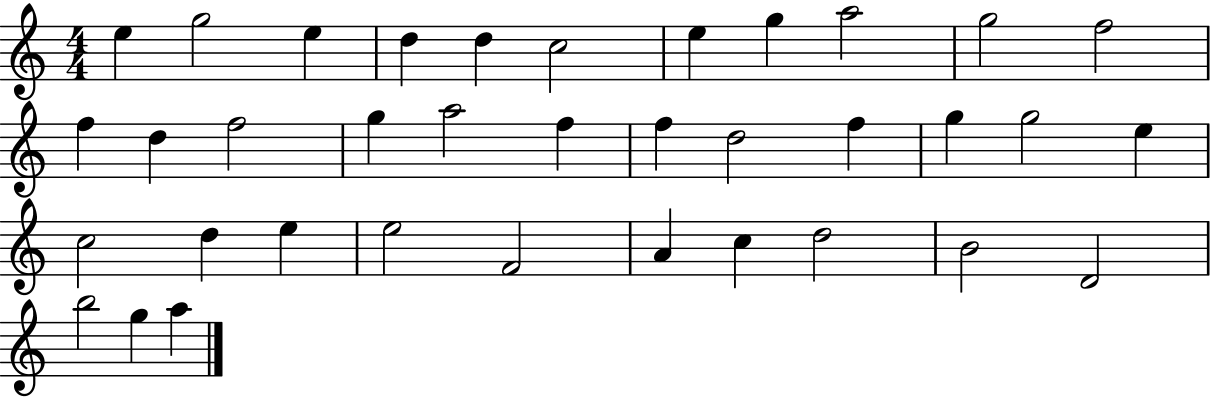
X:1
T:
M:4/4
L:1/8
K:C
e2 g4 e2 | d2 d2 c4 | e2 g2 a4 | g4 f4 |
f2 d2 f4 | g2 a4 f2 | f2 d4 f2 | g2 g4 e2 |
c4 d2 e2 | e4 F4 | A2 c2 d4 | B4 D4 |
b4 g2 a2 |]